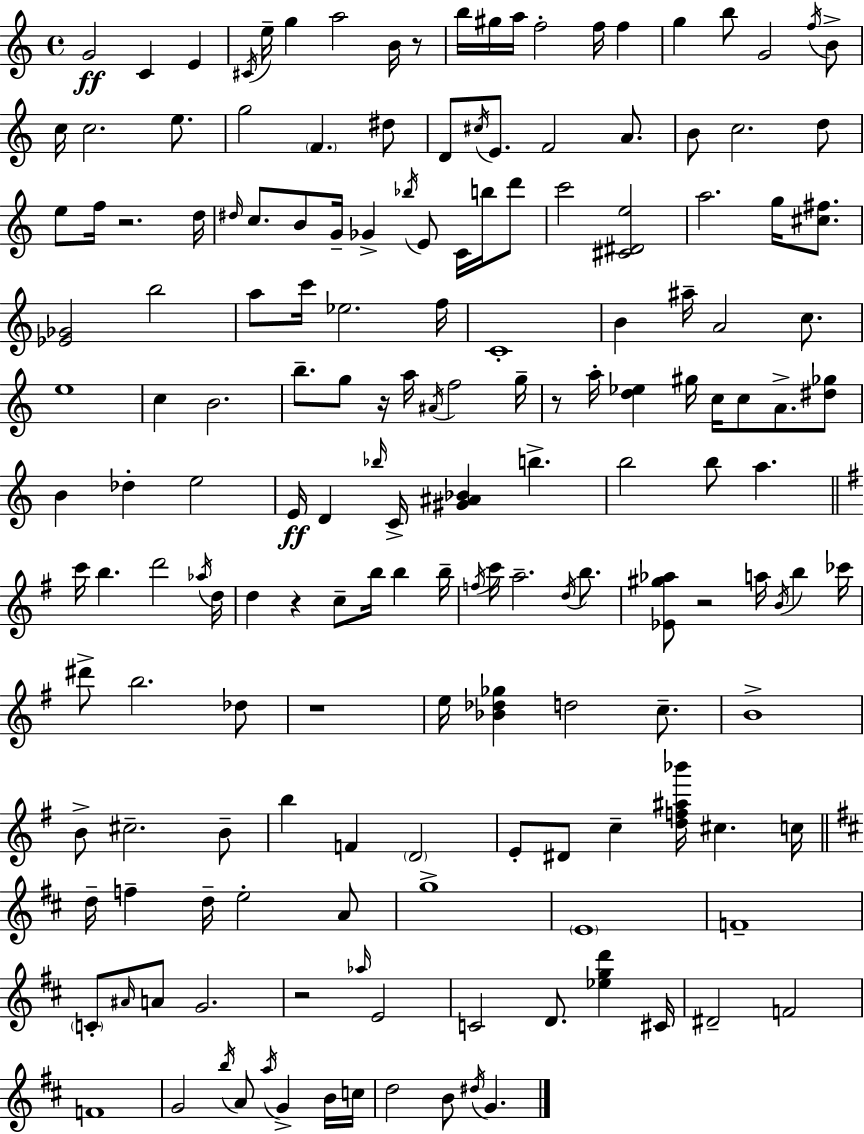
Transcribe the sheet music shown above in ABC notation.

X:1
T:
M:C
L:1/8
K:C
!ff!G4 C2 E2 | {/^C/2} !tenuto!e/2 g2 a4 B/2 z | b/2 ^g/2 a/2 .f4 f/2 f2 | g2 b G4 {/f/2} !accent!B |
c/2 c6 e3/2 | g4 F3 ^d | D {/^c/2} E3/2 F4 A3/2 | B c6 d |
e f/2 z6 d/2 | {^d/2} c3/2 B !tenuto!G/2 !accent!_G2 {/_b/2} E C/2 =b/2 =d' | c'4 [^C^De]4 | a6 g/2 [^c^f]3/2 |
[_E_G]4 b4 | a c'/2 _e6 f/2 | .C8 | B2 !tenuto!^a/2 =A4 c3/2 |
e8 | c2 B6 | !tenuto!b3/2 g z/2 a/2 {/^A/2} f4 !tenuto!g/2 | z .a/2 [d_e]2 ^g/2 c/2 c !accent!A3/2 [^d_g] |
B2 ._d2 e4 | !ff!E/2 D2 {_b/2} !accent!C/2 [^G^A_B]2 !accent!=b3 | b4 b a3 ||
K:Em
c'/2 b3 d'4 {/_a/2} d/2 | d2 z2 !tenuto!c b/2 b2 !tenuto!b/2 | {/=f/2} c'/2 !tenuto!a6 {/d/2} b3/2 | [_E^g_a] z4 =a/2 {/B/2} b2 _c'/2 |
!accent!^d' b6 _d | z8 | e/2 [_B_d_g]2 =d4 !tenuto!c3/2 | !accent!B8 |
!accent!B !tenuto!^c6 !tenuto!B | b2 =F2 D4 | .E ^D !tenuto!c2 [=d=f^a_b']/2 ^c3 =c/2 ||
K:Bm
!tenuto!d/2 !tenuto!=f2 !tenuto!d/2 .e4 A | !accent!g8 | E8 | !tenuto!=F8 |
.=C {^A/2} =A G6 | z4 {_a/2} E4 | =C4 D3/2 [_egd']2 ^C/2 | !tenuto!^D4 =F4 |
=F8 | G4 {/b/2} A {/a/2} !accent!G2 B/2 =c/2 | d4 B {/^d/2} G3 |]